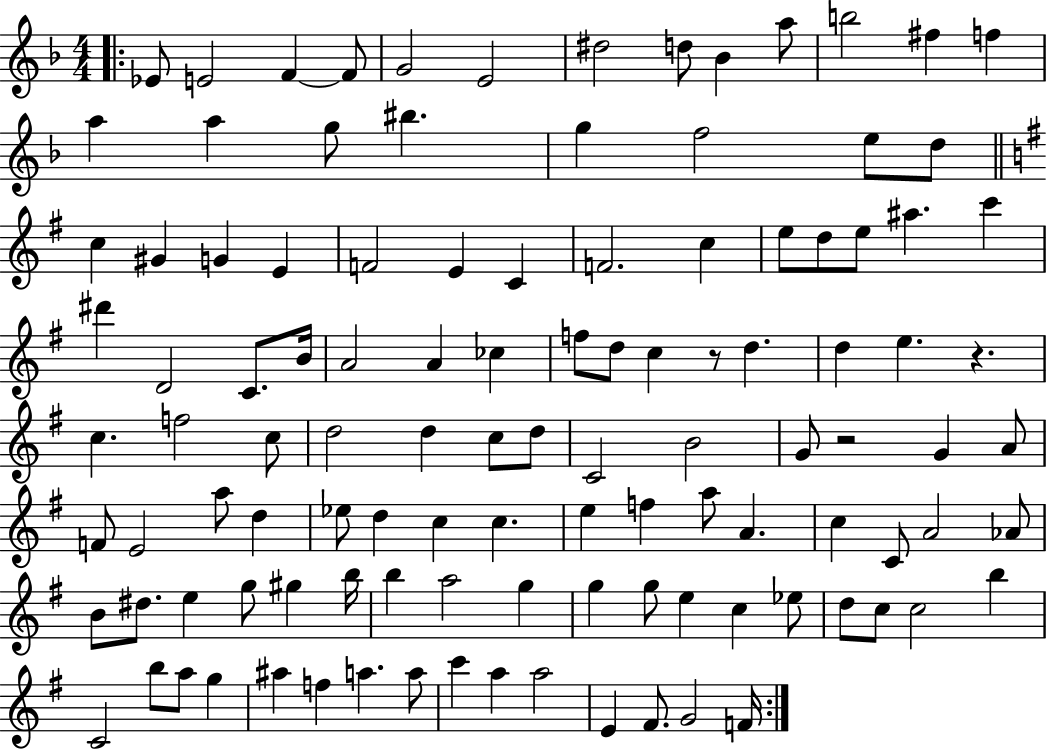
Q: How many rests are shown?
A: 3